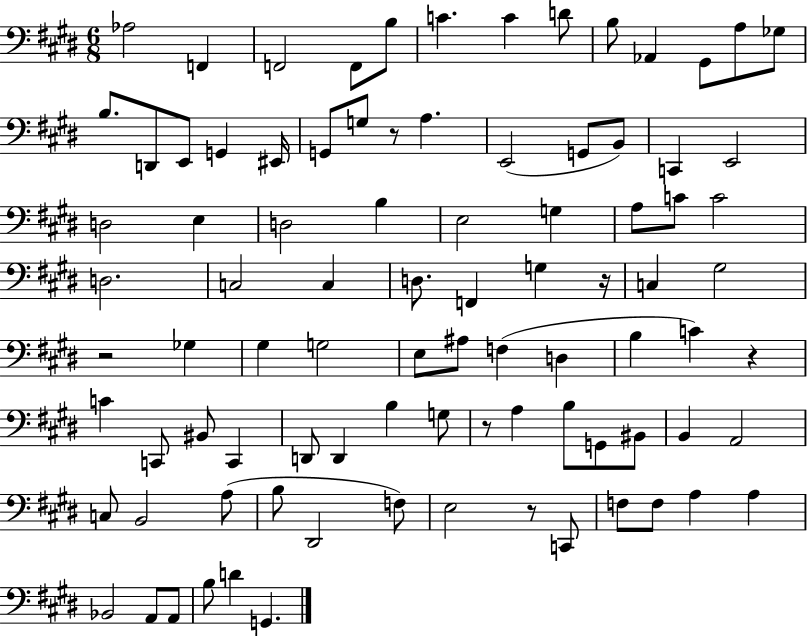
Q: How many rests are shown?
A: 6